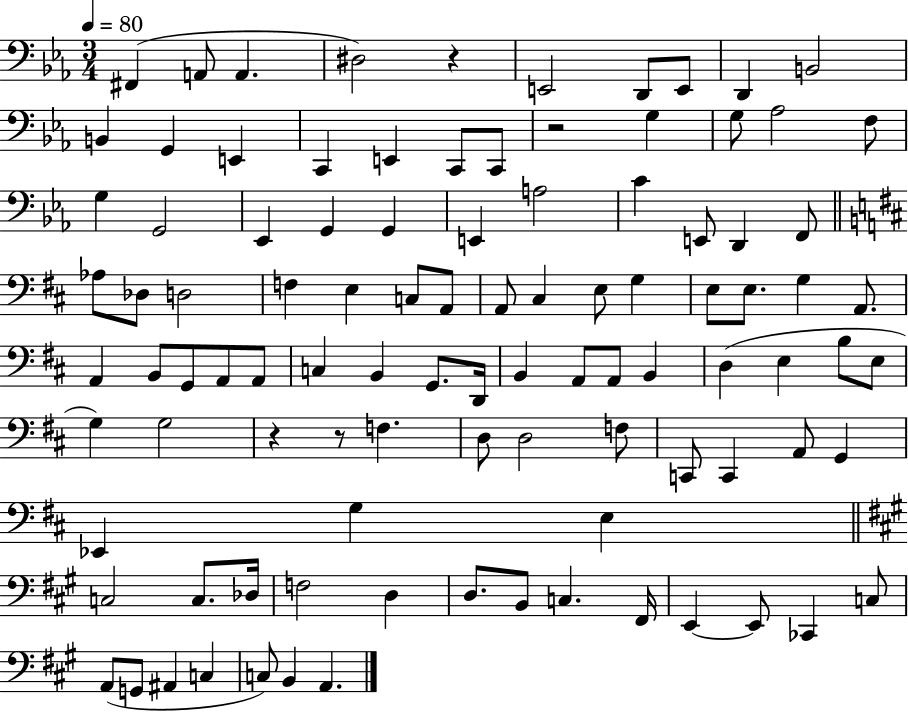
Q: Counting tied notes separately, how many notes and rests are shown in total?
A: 100